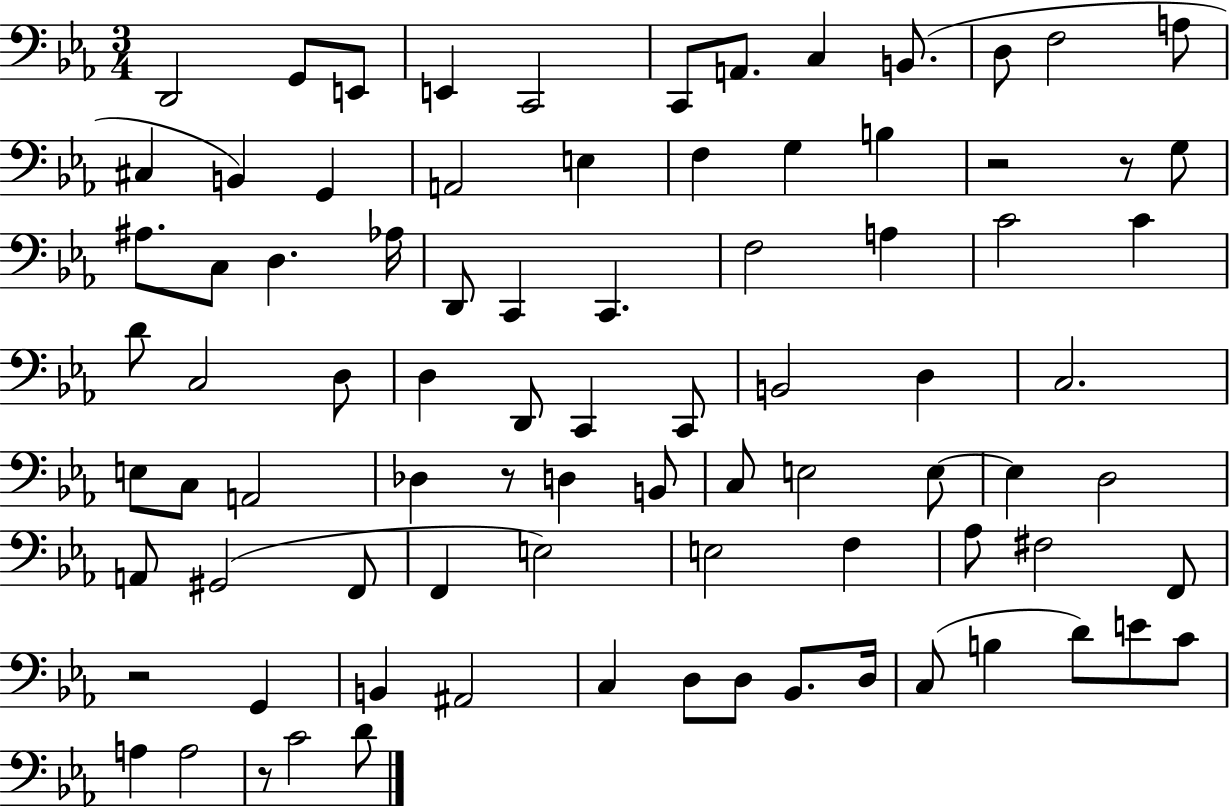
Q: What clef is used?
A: bass